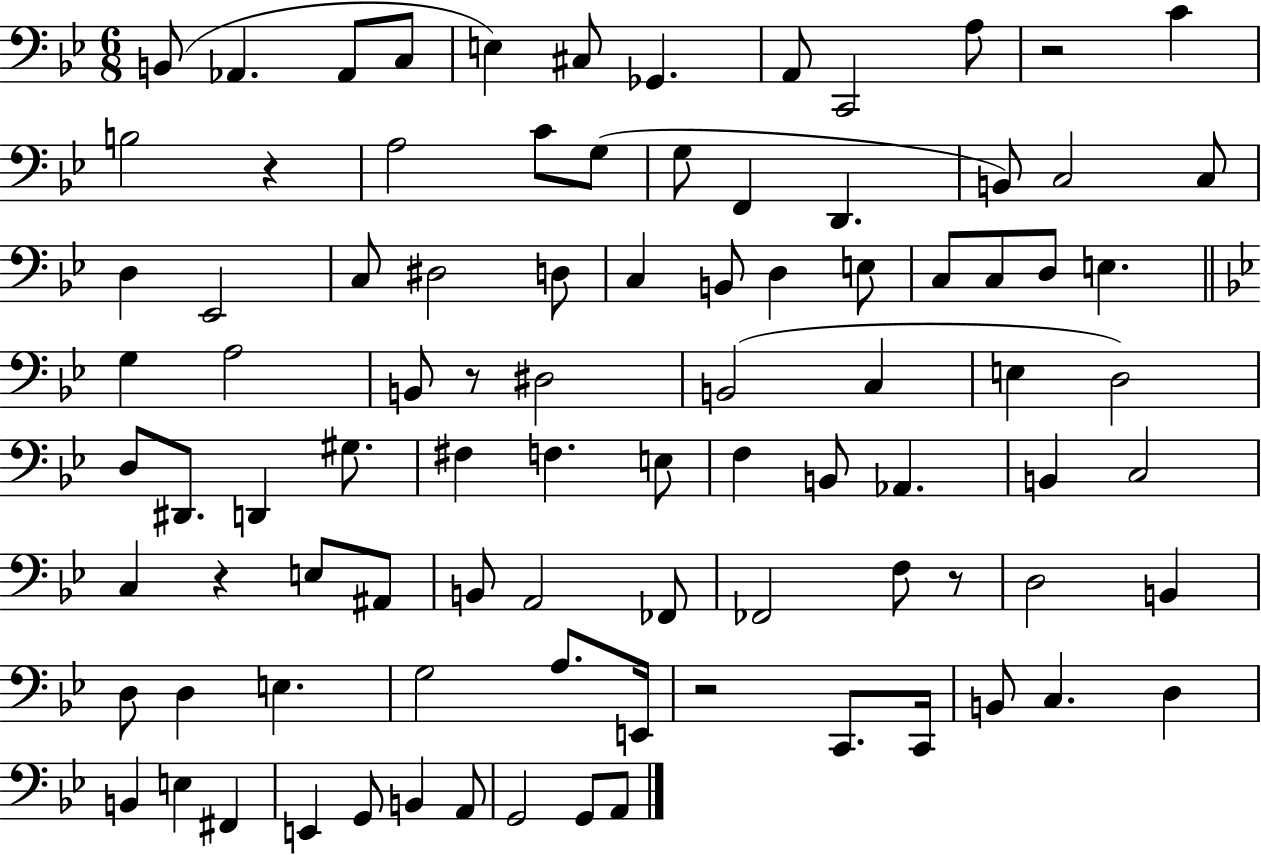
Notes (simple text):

B2/e Ab2/q. Ab2/e C3/e E3/q C#3/e Gb2/q. A2/e C2/h A3/e R/h C4/q B3/h R/q A3/h C4/e G3/e G3/e F2/q D2/q. B2/e C3/h C3/e D3/q Eb2/h C3/e D#3/h D3/e C3/q B2/e D3/q E3/e C3/e C3/e D3/e E3/q. G3/q A3/h B2/e R/e D#3/h B2/h C3/q E3/q D3/h D3/e D#2/e. D2/q G#3/e. F#3/q F3/q. E3/e F3/q B2/e Ab2/q. B2/q C3/h C3/q R/q E3/e A#2/e B2/e A2/h Fb2/e Fb2/h F3/e R/e D3/h B2/q D3/e D3/q E3/q. G3/h A3/e. E2/s R/h C2/e. C2/s B2/e C3/q. D3/q B2/q E3/q F#2/q E2/q G2/e B2/q A2/e G2/h G2/e A2/e